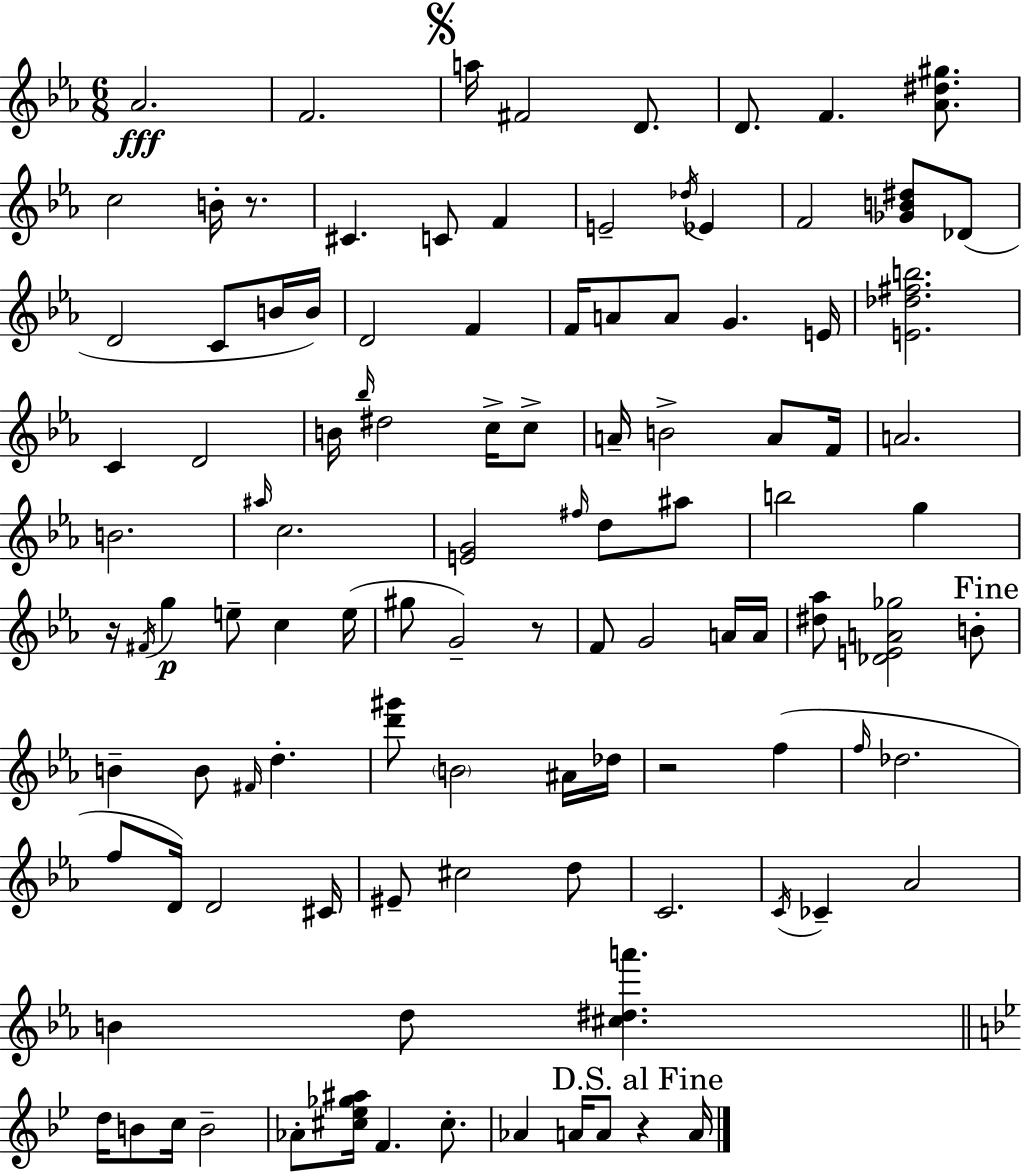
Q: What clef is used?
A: treble